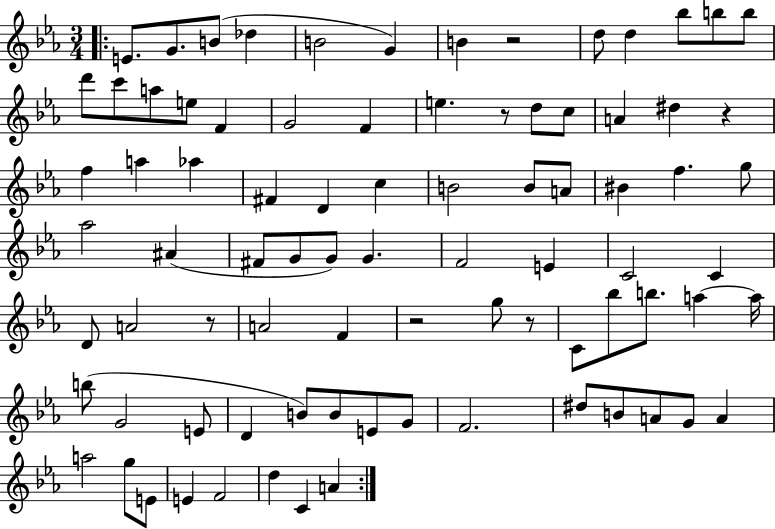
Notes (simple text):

E4/e. G4/e. B4/e Db5/q B4/h G4/q B4/q R/h D5/e D5/q Bb5/e B5/e B5/e D6/e C6/e A5/e E5/e F4/q G4/h F4/q E5/q. R/e D5/e C5/e A4/q D#5/q R/q F5/q A5/q Ab5/q F#4/q D4/q C5/q B4/h B4/e A4/e B#4/q F5/q. G5/e Ab5/h A#4/q F#4/e G4/e G4/e G4/q. F4/h E4/q C4/h C4/q D4/e A4/h R/e A4/h F4/q R/h G5/e R/e C4/e Bb5/e B5/e. A5/q A5/s B5/e G4/h E4/e D4/q B4/e B4/e E4/e G4/e F4/h. D#5/e B4/e A4/e G4/e A4/q A5/h G5/e E4/e E4/q F4/h D5/q C4/q A4/q